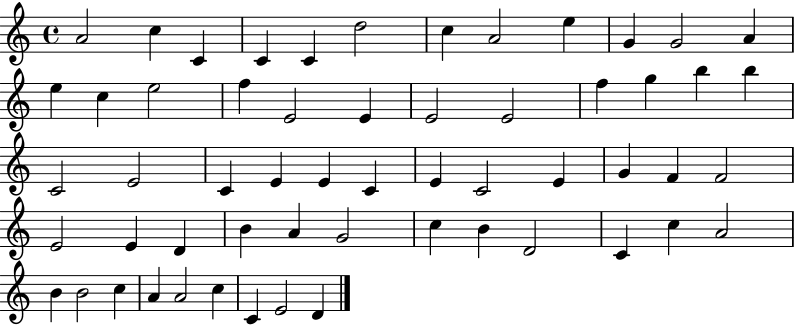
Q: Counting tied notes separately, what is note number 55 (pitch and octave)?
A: C4